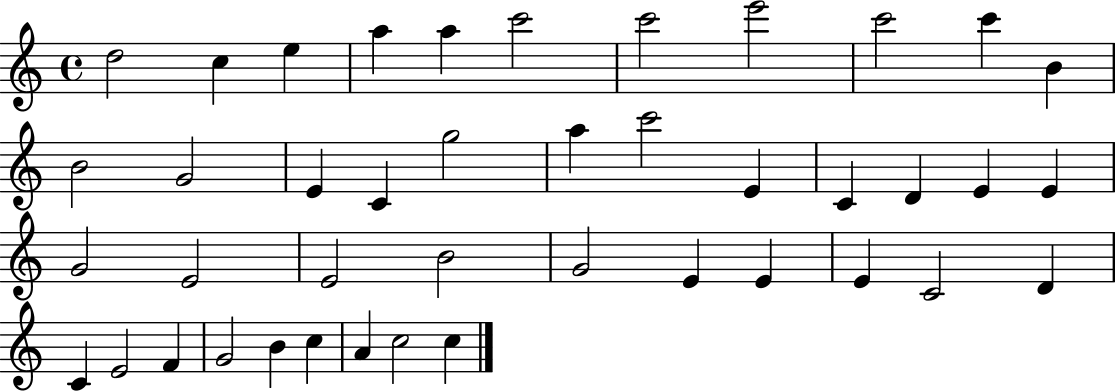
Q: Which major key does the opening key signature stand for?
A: C major